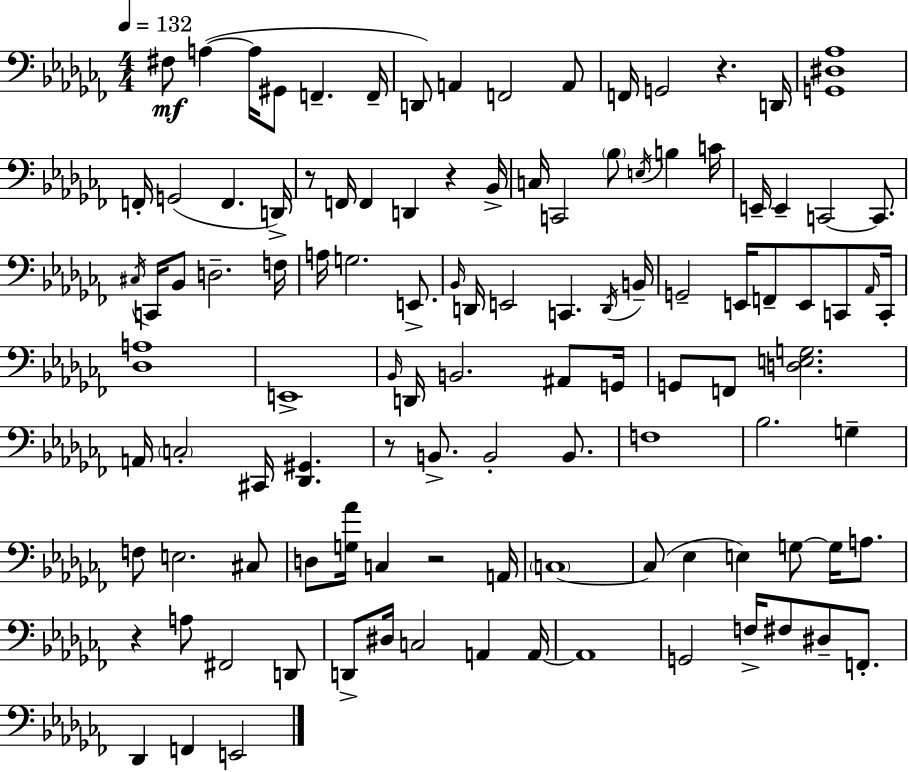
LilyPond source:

{
  \clef bass
  \numericTimeSignature
  \time 4/4
  \key aes \minor
  \tempo 4 = 132
  fis8\mf a4~( a16 gis,8 f,4.-- f,16-- | d,8) a,4 f,2 a,8 | f,16 g,2 r4. d,16 | <g, dis aes>1 | \break f,16-. g,2( f,4. d,16->) | r8 f,16 f,4 d,4 r4 bes,16-> | c16 c,2 \parenthesize bes8 \acciaccatura { e16 } b4 c'16 | e,16-- e,4-- c,2~ c,8. | \break \acciaccatura { cis16 } c,16 bes,8 d2.-- f16 | a16 g2. e,8.-> | \grace { bes,16 } d,16 e,2 c,4. \acciaccatura { d,16 } b,16-- | g,2-- e,16 f,8-- e,8 c,8 \grace { aes,16 } c,16-. | \break <des a>1 | e,1-> | \grace { bes,16 } d,16 b,2. ais,8 g,16 | g,8 f,8 <d e g>2. | \break a,16 \parenthesize c2-. cis,16 <des, gis,>4. | r8 b,8.-> b,2-. b,8. | f1 | bes2. g4-- | \break f8 e2. cis8 | d8 <g aes'>16 c4 r2 a,16 | \parenthesize c1~ | c8( ees4 e4) g8~ g16 a8. | \break r4 a8 fis,2 d,8 | d,8-> dis16 c2 a,4 a,16~ | a,1 | g,2 f16-> fis8 dis8-- f,8.-. | \break des,4 f,4 e,2 | \bar "|."
}